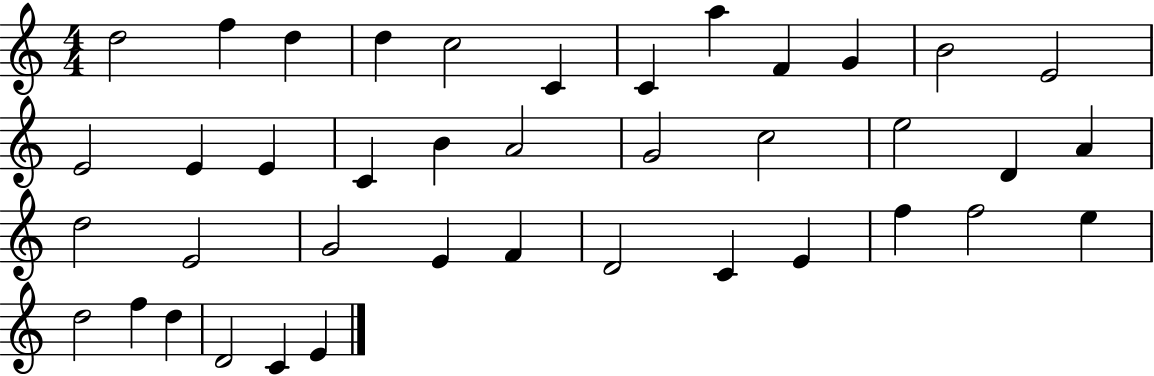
D5/h F5/q D5/q D5/q C5/h C4/q C4/q A5/q F4/q G4/q B4/h E4/h E4/h E4/q E4/q C4/q B4/q A4/h G4/h C5/h E5/h D4/q A4/q D5/h E4/h G4/h E4/q F4/q D4/h C4/q E4/q F5/q F5/h E5/q D5/h F5/q D5/q D4/h C4/q E4/q